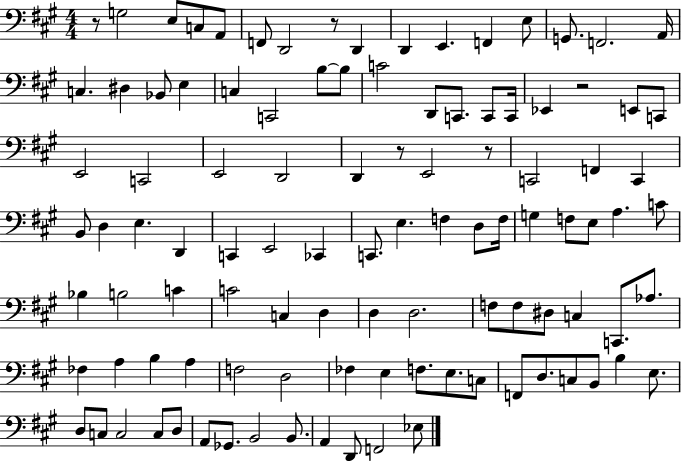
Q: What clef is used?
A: bass